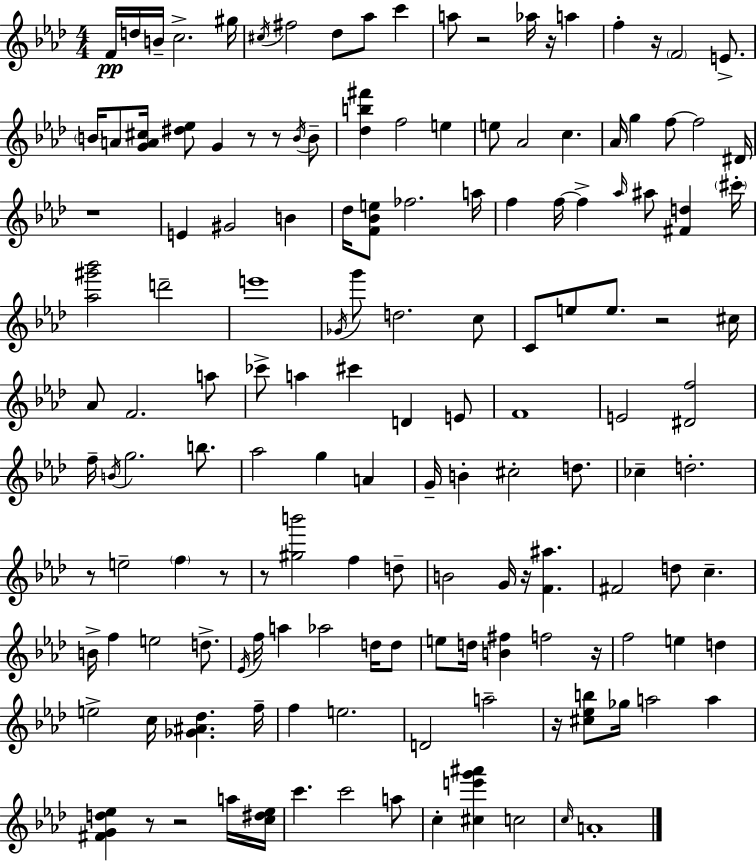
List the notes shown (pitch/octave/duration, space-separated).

F4/s D5/s B4/s C5/h. G#5/s {C#5/s} F#5/h Db5/e Ab5/e C6/q A5/e R/h Ab5/s R/s A5/q F5/q R/s F4/h E4/e. B4/s A4/e [G4,A4,C#5]/s [D#5,Eb5]/e G4/q R/e R/e {B4/s} B4/e [Db5,B5,F#6]/q F5/h E5/q E5/e Ab4/h C5/q. Ab4/s G5/q F5/e F5/h D#4/s R/w E4/q G#4/h B4/q Db5/s [F4,Bb4,E5]/e Fb5/h. A5/s F5/q F5/s F5/q {Ab5/s} A#5/e [F#4,D5]/q C#6/s [Ab5,G#6,Bb6]/h D6/h E6/w {Gb4/s} G6/e D5/h. C5/e C4/e E5/e E5/e. R/h C#5/s Ab4/e F4/h. A5/e Cb6/e A5/q C#6/q D4/q E4/e F4/w E4/h [D#4,F5]/h F5/s {B4/s} G5/h. B5/e. Ab5/h G5/q A4/q G4/s B4/q C#5/h D5/e. Cb5/q D5/h. R/e E5/h F5/q R/e R/e [G#5,B6]/h F5/q D5/e B4/h G4/s R/s [F4,A#5]/q. F#4/h D5/e C5/q. B4/s F5/q E5/h D5/e. {Eb4/s} F5/s A5/q Ab5/h D5/s D5/e E5/e D5/s [B4,F#5]/q F5/h R/s F5/h E5/q D5/q E5/h C5/s [Gb4,A#4,Db5]/q. F5/s F5/q E5/h. D4/h A5/h R/s [C#5,Eb5,B5]/e Gb5/s A5/h A5/q [F#4,G4,D5,Eb5]/q R/e R/h A5/s [C5,D#5,Eb5]/s C6/q. C6/h A5/e C5/q [C#5,E6,G6,A#6]/q C5/h {C5/s} A4/w